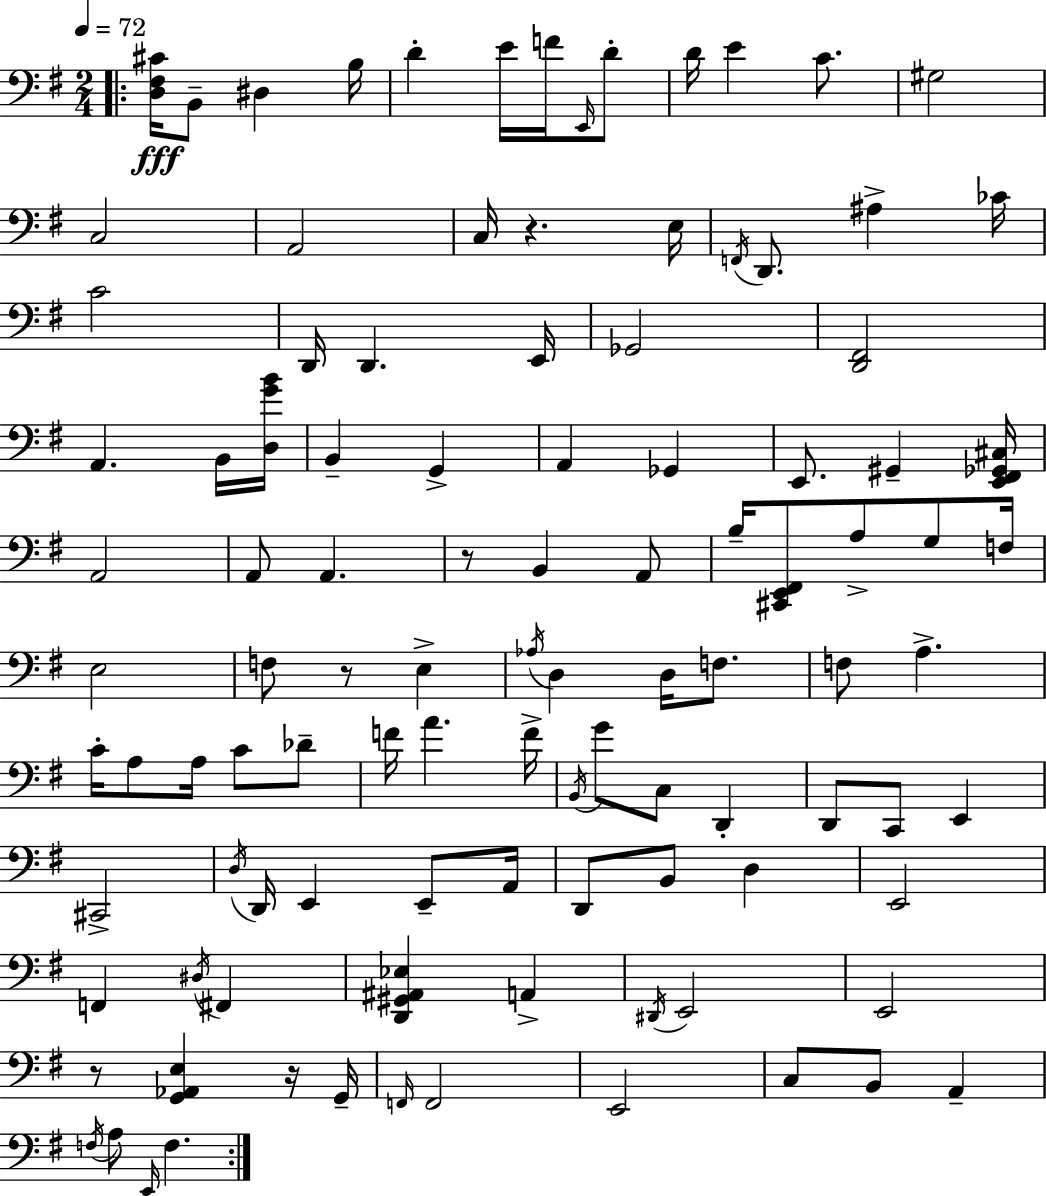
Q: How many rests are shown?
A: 5